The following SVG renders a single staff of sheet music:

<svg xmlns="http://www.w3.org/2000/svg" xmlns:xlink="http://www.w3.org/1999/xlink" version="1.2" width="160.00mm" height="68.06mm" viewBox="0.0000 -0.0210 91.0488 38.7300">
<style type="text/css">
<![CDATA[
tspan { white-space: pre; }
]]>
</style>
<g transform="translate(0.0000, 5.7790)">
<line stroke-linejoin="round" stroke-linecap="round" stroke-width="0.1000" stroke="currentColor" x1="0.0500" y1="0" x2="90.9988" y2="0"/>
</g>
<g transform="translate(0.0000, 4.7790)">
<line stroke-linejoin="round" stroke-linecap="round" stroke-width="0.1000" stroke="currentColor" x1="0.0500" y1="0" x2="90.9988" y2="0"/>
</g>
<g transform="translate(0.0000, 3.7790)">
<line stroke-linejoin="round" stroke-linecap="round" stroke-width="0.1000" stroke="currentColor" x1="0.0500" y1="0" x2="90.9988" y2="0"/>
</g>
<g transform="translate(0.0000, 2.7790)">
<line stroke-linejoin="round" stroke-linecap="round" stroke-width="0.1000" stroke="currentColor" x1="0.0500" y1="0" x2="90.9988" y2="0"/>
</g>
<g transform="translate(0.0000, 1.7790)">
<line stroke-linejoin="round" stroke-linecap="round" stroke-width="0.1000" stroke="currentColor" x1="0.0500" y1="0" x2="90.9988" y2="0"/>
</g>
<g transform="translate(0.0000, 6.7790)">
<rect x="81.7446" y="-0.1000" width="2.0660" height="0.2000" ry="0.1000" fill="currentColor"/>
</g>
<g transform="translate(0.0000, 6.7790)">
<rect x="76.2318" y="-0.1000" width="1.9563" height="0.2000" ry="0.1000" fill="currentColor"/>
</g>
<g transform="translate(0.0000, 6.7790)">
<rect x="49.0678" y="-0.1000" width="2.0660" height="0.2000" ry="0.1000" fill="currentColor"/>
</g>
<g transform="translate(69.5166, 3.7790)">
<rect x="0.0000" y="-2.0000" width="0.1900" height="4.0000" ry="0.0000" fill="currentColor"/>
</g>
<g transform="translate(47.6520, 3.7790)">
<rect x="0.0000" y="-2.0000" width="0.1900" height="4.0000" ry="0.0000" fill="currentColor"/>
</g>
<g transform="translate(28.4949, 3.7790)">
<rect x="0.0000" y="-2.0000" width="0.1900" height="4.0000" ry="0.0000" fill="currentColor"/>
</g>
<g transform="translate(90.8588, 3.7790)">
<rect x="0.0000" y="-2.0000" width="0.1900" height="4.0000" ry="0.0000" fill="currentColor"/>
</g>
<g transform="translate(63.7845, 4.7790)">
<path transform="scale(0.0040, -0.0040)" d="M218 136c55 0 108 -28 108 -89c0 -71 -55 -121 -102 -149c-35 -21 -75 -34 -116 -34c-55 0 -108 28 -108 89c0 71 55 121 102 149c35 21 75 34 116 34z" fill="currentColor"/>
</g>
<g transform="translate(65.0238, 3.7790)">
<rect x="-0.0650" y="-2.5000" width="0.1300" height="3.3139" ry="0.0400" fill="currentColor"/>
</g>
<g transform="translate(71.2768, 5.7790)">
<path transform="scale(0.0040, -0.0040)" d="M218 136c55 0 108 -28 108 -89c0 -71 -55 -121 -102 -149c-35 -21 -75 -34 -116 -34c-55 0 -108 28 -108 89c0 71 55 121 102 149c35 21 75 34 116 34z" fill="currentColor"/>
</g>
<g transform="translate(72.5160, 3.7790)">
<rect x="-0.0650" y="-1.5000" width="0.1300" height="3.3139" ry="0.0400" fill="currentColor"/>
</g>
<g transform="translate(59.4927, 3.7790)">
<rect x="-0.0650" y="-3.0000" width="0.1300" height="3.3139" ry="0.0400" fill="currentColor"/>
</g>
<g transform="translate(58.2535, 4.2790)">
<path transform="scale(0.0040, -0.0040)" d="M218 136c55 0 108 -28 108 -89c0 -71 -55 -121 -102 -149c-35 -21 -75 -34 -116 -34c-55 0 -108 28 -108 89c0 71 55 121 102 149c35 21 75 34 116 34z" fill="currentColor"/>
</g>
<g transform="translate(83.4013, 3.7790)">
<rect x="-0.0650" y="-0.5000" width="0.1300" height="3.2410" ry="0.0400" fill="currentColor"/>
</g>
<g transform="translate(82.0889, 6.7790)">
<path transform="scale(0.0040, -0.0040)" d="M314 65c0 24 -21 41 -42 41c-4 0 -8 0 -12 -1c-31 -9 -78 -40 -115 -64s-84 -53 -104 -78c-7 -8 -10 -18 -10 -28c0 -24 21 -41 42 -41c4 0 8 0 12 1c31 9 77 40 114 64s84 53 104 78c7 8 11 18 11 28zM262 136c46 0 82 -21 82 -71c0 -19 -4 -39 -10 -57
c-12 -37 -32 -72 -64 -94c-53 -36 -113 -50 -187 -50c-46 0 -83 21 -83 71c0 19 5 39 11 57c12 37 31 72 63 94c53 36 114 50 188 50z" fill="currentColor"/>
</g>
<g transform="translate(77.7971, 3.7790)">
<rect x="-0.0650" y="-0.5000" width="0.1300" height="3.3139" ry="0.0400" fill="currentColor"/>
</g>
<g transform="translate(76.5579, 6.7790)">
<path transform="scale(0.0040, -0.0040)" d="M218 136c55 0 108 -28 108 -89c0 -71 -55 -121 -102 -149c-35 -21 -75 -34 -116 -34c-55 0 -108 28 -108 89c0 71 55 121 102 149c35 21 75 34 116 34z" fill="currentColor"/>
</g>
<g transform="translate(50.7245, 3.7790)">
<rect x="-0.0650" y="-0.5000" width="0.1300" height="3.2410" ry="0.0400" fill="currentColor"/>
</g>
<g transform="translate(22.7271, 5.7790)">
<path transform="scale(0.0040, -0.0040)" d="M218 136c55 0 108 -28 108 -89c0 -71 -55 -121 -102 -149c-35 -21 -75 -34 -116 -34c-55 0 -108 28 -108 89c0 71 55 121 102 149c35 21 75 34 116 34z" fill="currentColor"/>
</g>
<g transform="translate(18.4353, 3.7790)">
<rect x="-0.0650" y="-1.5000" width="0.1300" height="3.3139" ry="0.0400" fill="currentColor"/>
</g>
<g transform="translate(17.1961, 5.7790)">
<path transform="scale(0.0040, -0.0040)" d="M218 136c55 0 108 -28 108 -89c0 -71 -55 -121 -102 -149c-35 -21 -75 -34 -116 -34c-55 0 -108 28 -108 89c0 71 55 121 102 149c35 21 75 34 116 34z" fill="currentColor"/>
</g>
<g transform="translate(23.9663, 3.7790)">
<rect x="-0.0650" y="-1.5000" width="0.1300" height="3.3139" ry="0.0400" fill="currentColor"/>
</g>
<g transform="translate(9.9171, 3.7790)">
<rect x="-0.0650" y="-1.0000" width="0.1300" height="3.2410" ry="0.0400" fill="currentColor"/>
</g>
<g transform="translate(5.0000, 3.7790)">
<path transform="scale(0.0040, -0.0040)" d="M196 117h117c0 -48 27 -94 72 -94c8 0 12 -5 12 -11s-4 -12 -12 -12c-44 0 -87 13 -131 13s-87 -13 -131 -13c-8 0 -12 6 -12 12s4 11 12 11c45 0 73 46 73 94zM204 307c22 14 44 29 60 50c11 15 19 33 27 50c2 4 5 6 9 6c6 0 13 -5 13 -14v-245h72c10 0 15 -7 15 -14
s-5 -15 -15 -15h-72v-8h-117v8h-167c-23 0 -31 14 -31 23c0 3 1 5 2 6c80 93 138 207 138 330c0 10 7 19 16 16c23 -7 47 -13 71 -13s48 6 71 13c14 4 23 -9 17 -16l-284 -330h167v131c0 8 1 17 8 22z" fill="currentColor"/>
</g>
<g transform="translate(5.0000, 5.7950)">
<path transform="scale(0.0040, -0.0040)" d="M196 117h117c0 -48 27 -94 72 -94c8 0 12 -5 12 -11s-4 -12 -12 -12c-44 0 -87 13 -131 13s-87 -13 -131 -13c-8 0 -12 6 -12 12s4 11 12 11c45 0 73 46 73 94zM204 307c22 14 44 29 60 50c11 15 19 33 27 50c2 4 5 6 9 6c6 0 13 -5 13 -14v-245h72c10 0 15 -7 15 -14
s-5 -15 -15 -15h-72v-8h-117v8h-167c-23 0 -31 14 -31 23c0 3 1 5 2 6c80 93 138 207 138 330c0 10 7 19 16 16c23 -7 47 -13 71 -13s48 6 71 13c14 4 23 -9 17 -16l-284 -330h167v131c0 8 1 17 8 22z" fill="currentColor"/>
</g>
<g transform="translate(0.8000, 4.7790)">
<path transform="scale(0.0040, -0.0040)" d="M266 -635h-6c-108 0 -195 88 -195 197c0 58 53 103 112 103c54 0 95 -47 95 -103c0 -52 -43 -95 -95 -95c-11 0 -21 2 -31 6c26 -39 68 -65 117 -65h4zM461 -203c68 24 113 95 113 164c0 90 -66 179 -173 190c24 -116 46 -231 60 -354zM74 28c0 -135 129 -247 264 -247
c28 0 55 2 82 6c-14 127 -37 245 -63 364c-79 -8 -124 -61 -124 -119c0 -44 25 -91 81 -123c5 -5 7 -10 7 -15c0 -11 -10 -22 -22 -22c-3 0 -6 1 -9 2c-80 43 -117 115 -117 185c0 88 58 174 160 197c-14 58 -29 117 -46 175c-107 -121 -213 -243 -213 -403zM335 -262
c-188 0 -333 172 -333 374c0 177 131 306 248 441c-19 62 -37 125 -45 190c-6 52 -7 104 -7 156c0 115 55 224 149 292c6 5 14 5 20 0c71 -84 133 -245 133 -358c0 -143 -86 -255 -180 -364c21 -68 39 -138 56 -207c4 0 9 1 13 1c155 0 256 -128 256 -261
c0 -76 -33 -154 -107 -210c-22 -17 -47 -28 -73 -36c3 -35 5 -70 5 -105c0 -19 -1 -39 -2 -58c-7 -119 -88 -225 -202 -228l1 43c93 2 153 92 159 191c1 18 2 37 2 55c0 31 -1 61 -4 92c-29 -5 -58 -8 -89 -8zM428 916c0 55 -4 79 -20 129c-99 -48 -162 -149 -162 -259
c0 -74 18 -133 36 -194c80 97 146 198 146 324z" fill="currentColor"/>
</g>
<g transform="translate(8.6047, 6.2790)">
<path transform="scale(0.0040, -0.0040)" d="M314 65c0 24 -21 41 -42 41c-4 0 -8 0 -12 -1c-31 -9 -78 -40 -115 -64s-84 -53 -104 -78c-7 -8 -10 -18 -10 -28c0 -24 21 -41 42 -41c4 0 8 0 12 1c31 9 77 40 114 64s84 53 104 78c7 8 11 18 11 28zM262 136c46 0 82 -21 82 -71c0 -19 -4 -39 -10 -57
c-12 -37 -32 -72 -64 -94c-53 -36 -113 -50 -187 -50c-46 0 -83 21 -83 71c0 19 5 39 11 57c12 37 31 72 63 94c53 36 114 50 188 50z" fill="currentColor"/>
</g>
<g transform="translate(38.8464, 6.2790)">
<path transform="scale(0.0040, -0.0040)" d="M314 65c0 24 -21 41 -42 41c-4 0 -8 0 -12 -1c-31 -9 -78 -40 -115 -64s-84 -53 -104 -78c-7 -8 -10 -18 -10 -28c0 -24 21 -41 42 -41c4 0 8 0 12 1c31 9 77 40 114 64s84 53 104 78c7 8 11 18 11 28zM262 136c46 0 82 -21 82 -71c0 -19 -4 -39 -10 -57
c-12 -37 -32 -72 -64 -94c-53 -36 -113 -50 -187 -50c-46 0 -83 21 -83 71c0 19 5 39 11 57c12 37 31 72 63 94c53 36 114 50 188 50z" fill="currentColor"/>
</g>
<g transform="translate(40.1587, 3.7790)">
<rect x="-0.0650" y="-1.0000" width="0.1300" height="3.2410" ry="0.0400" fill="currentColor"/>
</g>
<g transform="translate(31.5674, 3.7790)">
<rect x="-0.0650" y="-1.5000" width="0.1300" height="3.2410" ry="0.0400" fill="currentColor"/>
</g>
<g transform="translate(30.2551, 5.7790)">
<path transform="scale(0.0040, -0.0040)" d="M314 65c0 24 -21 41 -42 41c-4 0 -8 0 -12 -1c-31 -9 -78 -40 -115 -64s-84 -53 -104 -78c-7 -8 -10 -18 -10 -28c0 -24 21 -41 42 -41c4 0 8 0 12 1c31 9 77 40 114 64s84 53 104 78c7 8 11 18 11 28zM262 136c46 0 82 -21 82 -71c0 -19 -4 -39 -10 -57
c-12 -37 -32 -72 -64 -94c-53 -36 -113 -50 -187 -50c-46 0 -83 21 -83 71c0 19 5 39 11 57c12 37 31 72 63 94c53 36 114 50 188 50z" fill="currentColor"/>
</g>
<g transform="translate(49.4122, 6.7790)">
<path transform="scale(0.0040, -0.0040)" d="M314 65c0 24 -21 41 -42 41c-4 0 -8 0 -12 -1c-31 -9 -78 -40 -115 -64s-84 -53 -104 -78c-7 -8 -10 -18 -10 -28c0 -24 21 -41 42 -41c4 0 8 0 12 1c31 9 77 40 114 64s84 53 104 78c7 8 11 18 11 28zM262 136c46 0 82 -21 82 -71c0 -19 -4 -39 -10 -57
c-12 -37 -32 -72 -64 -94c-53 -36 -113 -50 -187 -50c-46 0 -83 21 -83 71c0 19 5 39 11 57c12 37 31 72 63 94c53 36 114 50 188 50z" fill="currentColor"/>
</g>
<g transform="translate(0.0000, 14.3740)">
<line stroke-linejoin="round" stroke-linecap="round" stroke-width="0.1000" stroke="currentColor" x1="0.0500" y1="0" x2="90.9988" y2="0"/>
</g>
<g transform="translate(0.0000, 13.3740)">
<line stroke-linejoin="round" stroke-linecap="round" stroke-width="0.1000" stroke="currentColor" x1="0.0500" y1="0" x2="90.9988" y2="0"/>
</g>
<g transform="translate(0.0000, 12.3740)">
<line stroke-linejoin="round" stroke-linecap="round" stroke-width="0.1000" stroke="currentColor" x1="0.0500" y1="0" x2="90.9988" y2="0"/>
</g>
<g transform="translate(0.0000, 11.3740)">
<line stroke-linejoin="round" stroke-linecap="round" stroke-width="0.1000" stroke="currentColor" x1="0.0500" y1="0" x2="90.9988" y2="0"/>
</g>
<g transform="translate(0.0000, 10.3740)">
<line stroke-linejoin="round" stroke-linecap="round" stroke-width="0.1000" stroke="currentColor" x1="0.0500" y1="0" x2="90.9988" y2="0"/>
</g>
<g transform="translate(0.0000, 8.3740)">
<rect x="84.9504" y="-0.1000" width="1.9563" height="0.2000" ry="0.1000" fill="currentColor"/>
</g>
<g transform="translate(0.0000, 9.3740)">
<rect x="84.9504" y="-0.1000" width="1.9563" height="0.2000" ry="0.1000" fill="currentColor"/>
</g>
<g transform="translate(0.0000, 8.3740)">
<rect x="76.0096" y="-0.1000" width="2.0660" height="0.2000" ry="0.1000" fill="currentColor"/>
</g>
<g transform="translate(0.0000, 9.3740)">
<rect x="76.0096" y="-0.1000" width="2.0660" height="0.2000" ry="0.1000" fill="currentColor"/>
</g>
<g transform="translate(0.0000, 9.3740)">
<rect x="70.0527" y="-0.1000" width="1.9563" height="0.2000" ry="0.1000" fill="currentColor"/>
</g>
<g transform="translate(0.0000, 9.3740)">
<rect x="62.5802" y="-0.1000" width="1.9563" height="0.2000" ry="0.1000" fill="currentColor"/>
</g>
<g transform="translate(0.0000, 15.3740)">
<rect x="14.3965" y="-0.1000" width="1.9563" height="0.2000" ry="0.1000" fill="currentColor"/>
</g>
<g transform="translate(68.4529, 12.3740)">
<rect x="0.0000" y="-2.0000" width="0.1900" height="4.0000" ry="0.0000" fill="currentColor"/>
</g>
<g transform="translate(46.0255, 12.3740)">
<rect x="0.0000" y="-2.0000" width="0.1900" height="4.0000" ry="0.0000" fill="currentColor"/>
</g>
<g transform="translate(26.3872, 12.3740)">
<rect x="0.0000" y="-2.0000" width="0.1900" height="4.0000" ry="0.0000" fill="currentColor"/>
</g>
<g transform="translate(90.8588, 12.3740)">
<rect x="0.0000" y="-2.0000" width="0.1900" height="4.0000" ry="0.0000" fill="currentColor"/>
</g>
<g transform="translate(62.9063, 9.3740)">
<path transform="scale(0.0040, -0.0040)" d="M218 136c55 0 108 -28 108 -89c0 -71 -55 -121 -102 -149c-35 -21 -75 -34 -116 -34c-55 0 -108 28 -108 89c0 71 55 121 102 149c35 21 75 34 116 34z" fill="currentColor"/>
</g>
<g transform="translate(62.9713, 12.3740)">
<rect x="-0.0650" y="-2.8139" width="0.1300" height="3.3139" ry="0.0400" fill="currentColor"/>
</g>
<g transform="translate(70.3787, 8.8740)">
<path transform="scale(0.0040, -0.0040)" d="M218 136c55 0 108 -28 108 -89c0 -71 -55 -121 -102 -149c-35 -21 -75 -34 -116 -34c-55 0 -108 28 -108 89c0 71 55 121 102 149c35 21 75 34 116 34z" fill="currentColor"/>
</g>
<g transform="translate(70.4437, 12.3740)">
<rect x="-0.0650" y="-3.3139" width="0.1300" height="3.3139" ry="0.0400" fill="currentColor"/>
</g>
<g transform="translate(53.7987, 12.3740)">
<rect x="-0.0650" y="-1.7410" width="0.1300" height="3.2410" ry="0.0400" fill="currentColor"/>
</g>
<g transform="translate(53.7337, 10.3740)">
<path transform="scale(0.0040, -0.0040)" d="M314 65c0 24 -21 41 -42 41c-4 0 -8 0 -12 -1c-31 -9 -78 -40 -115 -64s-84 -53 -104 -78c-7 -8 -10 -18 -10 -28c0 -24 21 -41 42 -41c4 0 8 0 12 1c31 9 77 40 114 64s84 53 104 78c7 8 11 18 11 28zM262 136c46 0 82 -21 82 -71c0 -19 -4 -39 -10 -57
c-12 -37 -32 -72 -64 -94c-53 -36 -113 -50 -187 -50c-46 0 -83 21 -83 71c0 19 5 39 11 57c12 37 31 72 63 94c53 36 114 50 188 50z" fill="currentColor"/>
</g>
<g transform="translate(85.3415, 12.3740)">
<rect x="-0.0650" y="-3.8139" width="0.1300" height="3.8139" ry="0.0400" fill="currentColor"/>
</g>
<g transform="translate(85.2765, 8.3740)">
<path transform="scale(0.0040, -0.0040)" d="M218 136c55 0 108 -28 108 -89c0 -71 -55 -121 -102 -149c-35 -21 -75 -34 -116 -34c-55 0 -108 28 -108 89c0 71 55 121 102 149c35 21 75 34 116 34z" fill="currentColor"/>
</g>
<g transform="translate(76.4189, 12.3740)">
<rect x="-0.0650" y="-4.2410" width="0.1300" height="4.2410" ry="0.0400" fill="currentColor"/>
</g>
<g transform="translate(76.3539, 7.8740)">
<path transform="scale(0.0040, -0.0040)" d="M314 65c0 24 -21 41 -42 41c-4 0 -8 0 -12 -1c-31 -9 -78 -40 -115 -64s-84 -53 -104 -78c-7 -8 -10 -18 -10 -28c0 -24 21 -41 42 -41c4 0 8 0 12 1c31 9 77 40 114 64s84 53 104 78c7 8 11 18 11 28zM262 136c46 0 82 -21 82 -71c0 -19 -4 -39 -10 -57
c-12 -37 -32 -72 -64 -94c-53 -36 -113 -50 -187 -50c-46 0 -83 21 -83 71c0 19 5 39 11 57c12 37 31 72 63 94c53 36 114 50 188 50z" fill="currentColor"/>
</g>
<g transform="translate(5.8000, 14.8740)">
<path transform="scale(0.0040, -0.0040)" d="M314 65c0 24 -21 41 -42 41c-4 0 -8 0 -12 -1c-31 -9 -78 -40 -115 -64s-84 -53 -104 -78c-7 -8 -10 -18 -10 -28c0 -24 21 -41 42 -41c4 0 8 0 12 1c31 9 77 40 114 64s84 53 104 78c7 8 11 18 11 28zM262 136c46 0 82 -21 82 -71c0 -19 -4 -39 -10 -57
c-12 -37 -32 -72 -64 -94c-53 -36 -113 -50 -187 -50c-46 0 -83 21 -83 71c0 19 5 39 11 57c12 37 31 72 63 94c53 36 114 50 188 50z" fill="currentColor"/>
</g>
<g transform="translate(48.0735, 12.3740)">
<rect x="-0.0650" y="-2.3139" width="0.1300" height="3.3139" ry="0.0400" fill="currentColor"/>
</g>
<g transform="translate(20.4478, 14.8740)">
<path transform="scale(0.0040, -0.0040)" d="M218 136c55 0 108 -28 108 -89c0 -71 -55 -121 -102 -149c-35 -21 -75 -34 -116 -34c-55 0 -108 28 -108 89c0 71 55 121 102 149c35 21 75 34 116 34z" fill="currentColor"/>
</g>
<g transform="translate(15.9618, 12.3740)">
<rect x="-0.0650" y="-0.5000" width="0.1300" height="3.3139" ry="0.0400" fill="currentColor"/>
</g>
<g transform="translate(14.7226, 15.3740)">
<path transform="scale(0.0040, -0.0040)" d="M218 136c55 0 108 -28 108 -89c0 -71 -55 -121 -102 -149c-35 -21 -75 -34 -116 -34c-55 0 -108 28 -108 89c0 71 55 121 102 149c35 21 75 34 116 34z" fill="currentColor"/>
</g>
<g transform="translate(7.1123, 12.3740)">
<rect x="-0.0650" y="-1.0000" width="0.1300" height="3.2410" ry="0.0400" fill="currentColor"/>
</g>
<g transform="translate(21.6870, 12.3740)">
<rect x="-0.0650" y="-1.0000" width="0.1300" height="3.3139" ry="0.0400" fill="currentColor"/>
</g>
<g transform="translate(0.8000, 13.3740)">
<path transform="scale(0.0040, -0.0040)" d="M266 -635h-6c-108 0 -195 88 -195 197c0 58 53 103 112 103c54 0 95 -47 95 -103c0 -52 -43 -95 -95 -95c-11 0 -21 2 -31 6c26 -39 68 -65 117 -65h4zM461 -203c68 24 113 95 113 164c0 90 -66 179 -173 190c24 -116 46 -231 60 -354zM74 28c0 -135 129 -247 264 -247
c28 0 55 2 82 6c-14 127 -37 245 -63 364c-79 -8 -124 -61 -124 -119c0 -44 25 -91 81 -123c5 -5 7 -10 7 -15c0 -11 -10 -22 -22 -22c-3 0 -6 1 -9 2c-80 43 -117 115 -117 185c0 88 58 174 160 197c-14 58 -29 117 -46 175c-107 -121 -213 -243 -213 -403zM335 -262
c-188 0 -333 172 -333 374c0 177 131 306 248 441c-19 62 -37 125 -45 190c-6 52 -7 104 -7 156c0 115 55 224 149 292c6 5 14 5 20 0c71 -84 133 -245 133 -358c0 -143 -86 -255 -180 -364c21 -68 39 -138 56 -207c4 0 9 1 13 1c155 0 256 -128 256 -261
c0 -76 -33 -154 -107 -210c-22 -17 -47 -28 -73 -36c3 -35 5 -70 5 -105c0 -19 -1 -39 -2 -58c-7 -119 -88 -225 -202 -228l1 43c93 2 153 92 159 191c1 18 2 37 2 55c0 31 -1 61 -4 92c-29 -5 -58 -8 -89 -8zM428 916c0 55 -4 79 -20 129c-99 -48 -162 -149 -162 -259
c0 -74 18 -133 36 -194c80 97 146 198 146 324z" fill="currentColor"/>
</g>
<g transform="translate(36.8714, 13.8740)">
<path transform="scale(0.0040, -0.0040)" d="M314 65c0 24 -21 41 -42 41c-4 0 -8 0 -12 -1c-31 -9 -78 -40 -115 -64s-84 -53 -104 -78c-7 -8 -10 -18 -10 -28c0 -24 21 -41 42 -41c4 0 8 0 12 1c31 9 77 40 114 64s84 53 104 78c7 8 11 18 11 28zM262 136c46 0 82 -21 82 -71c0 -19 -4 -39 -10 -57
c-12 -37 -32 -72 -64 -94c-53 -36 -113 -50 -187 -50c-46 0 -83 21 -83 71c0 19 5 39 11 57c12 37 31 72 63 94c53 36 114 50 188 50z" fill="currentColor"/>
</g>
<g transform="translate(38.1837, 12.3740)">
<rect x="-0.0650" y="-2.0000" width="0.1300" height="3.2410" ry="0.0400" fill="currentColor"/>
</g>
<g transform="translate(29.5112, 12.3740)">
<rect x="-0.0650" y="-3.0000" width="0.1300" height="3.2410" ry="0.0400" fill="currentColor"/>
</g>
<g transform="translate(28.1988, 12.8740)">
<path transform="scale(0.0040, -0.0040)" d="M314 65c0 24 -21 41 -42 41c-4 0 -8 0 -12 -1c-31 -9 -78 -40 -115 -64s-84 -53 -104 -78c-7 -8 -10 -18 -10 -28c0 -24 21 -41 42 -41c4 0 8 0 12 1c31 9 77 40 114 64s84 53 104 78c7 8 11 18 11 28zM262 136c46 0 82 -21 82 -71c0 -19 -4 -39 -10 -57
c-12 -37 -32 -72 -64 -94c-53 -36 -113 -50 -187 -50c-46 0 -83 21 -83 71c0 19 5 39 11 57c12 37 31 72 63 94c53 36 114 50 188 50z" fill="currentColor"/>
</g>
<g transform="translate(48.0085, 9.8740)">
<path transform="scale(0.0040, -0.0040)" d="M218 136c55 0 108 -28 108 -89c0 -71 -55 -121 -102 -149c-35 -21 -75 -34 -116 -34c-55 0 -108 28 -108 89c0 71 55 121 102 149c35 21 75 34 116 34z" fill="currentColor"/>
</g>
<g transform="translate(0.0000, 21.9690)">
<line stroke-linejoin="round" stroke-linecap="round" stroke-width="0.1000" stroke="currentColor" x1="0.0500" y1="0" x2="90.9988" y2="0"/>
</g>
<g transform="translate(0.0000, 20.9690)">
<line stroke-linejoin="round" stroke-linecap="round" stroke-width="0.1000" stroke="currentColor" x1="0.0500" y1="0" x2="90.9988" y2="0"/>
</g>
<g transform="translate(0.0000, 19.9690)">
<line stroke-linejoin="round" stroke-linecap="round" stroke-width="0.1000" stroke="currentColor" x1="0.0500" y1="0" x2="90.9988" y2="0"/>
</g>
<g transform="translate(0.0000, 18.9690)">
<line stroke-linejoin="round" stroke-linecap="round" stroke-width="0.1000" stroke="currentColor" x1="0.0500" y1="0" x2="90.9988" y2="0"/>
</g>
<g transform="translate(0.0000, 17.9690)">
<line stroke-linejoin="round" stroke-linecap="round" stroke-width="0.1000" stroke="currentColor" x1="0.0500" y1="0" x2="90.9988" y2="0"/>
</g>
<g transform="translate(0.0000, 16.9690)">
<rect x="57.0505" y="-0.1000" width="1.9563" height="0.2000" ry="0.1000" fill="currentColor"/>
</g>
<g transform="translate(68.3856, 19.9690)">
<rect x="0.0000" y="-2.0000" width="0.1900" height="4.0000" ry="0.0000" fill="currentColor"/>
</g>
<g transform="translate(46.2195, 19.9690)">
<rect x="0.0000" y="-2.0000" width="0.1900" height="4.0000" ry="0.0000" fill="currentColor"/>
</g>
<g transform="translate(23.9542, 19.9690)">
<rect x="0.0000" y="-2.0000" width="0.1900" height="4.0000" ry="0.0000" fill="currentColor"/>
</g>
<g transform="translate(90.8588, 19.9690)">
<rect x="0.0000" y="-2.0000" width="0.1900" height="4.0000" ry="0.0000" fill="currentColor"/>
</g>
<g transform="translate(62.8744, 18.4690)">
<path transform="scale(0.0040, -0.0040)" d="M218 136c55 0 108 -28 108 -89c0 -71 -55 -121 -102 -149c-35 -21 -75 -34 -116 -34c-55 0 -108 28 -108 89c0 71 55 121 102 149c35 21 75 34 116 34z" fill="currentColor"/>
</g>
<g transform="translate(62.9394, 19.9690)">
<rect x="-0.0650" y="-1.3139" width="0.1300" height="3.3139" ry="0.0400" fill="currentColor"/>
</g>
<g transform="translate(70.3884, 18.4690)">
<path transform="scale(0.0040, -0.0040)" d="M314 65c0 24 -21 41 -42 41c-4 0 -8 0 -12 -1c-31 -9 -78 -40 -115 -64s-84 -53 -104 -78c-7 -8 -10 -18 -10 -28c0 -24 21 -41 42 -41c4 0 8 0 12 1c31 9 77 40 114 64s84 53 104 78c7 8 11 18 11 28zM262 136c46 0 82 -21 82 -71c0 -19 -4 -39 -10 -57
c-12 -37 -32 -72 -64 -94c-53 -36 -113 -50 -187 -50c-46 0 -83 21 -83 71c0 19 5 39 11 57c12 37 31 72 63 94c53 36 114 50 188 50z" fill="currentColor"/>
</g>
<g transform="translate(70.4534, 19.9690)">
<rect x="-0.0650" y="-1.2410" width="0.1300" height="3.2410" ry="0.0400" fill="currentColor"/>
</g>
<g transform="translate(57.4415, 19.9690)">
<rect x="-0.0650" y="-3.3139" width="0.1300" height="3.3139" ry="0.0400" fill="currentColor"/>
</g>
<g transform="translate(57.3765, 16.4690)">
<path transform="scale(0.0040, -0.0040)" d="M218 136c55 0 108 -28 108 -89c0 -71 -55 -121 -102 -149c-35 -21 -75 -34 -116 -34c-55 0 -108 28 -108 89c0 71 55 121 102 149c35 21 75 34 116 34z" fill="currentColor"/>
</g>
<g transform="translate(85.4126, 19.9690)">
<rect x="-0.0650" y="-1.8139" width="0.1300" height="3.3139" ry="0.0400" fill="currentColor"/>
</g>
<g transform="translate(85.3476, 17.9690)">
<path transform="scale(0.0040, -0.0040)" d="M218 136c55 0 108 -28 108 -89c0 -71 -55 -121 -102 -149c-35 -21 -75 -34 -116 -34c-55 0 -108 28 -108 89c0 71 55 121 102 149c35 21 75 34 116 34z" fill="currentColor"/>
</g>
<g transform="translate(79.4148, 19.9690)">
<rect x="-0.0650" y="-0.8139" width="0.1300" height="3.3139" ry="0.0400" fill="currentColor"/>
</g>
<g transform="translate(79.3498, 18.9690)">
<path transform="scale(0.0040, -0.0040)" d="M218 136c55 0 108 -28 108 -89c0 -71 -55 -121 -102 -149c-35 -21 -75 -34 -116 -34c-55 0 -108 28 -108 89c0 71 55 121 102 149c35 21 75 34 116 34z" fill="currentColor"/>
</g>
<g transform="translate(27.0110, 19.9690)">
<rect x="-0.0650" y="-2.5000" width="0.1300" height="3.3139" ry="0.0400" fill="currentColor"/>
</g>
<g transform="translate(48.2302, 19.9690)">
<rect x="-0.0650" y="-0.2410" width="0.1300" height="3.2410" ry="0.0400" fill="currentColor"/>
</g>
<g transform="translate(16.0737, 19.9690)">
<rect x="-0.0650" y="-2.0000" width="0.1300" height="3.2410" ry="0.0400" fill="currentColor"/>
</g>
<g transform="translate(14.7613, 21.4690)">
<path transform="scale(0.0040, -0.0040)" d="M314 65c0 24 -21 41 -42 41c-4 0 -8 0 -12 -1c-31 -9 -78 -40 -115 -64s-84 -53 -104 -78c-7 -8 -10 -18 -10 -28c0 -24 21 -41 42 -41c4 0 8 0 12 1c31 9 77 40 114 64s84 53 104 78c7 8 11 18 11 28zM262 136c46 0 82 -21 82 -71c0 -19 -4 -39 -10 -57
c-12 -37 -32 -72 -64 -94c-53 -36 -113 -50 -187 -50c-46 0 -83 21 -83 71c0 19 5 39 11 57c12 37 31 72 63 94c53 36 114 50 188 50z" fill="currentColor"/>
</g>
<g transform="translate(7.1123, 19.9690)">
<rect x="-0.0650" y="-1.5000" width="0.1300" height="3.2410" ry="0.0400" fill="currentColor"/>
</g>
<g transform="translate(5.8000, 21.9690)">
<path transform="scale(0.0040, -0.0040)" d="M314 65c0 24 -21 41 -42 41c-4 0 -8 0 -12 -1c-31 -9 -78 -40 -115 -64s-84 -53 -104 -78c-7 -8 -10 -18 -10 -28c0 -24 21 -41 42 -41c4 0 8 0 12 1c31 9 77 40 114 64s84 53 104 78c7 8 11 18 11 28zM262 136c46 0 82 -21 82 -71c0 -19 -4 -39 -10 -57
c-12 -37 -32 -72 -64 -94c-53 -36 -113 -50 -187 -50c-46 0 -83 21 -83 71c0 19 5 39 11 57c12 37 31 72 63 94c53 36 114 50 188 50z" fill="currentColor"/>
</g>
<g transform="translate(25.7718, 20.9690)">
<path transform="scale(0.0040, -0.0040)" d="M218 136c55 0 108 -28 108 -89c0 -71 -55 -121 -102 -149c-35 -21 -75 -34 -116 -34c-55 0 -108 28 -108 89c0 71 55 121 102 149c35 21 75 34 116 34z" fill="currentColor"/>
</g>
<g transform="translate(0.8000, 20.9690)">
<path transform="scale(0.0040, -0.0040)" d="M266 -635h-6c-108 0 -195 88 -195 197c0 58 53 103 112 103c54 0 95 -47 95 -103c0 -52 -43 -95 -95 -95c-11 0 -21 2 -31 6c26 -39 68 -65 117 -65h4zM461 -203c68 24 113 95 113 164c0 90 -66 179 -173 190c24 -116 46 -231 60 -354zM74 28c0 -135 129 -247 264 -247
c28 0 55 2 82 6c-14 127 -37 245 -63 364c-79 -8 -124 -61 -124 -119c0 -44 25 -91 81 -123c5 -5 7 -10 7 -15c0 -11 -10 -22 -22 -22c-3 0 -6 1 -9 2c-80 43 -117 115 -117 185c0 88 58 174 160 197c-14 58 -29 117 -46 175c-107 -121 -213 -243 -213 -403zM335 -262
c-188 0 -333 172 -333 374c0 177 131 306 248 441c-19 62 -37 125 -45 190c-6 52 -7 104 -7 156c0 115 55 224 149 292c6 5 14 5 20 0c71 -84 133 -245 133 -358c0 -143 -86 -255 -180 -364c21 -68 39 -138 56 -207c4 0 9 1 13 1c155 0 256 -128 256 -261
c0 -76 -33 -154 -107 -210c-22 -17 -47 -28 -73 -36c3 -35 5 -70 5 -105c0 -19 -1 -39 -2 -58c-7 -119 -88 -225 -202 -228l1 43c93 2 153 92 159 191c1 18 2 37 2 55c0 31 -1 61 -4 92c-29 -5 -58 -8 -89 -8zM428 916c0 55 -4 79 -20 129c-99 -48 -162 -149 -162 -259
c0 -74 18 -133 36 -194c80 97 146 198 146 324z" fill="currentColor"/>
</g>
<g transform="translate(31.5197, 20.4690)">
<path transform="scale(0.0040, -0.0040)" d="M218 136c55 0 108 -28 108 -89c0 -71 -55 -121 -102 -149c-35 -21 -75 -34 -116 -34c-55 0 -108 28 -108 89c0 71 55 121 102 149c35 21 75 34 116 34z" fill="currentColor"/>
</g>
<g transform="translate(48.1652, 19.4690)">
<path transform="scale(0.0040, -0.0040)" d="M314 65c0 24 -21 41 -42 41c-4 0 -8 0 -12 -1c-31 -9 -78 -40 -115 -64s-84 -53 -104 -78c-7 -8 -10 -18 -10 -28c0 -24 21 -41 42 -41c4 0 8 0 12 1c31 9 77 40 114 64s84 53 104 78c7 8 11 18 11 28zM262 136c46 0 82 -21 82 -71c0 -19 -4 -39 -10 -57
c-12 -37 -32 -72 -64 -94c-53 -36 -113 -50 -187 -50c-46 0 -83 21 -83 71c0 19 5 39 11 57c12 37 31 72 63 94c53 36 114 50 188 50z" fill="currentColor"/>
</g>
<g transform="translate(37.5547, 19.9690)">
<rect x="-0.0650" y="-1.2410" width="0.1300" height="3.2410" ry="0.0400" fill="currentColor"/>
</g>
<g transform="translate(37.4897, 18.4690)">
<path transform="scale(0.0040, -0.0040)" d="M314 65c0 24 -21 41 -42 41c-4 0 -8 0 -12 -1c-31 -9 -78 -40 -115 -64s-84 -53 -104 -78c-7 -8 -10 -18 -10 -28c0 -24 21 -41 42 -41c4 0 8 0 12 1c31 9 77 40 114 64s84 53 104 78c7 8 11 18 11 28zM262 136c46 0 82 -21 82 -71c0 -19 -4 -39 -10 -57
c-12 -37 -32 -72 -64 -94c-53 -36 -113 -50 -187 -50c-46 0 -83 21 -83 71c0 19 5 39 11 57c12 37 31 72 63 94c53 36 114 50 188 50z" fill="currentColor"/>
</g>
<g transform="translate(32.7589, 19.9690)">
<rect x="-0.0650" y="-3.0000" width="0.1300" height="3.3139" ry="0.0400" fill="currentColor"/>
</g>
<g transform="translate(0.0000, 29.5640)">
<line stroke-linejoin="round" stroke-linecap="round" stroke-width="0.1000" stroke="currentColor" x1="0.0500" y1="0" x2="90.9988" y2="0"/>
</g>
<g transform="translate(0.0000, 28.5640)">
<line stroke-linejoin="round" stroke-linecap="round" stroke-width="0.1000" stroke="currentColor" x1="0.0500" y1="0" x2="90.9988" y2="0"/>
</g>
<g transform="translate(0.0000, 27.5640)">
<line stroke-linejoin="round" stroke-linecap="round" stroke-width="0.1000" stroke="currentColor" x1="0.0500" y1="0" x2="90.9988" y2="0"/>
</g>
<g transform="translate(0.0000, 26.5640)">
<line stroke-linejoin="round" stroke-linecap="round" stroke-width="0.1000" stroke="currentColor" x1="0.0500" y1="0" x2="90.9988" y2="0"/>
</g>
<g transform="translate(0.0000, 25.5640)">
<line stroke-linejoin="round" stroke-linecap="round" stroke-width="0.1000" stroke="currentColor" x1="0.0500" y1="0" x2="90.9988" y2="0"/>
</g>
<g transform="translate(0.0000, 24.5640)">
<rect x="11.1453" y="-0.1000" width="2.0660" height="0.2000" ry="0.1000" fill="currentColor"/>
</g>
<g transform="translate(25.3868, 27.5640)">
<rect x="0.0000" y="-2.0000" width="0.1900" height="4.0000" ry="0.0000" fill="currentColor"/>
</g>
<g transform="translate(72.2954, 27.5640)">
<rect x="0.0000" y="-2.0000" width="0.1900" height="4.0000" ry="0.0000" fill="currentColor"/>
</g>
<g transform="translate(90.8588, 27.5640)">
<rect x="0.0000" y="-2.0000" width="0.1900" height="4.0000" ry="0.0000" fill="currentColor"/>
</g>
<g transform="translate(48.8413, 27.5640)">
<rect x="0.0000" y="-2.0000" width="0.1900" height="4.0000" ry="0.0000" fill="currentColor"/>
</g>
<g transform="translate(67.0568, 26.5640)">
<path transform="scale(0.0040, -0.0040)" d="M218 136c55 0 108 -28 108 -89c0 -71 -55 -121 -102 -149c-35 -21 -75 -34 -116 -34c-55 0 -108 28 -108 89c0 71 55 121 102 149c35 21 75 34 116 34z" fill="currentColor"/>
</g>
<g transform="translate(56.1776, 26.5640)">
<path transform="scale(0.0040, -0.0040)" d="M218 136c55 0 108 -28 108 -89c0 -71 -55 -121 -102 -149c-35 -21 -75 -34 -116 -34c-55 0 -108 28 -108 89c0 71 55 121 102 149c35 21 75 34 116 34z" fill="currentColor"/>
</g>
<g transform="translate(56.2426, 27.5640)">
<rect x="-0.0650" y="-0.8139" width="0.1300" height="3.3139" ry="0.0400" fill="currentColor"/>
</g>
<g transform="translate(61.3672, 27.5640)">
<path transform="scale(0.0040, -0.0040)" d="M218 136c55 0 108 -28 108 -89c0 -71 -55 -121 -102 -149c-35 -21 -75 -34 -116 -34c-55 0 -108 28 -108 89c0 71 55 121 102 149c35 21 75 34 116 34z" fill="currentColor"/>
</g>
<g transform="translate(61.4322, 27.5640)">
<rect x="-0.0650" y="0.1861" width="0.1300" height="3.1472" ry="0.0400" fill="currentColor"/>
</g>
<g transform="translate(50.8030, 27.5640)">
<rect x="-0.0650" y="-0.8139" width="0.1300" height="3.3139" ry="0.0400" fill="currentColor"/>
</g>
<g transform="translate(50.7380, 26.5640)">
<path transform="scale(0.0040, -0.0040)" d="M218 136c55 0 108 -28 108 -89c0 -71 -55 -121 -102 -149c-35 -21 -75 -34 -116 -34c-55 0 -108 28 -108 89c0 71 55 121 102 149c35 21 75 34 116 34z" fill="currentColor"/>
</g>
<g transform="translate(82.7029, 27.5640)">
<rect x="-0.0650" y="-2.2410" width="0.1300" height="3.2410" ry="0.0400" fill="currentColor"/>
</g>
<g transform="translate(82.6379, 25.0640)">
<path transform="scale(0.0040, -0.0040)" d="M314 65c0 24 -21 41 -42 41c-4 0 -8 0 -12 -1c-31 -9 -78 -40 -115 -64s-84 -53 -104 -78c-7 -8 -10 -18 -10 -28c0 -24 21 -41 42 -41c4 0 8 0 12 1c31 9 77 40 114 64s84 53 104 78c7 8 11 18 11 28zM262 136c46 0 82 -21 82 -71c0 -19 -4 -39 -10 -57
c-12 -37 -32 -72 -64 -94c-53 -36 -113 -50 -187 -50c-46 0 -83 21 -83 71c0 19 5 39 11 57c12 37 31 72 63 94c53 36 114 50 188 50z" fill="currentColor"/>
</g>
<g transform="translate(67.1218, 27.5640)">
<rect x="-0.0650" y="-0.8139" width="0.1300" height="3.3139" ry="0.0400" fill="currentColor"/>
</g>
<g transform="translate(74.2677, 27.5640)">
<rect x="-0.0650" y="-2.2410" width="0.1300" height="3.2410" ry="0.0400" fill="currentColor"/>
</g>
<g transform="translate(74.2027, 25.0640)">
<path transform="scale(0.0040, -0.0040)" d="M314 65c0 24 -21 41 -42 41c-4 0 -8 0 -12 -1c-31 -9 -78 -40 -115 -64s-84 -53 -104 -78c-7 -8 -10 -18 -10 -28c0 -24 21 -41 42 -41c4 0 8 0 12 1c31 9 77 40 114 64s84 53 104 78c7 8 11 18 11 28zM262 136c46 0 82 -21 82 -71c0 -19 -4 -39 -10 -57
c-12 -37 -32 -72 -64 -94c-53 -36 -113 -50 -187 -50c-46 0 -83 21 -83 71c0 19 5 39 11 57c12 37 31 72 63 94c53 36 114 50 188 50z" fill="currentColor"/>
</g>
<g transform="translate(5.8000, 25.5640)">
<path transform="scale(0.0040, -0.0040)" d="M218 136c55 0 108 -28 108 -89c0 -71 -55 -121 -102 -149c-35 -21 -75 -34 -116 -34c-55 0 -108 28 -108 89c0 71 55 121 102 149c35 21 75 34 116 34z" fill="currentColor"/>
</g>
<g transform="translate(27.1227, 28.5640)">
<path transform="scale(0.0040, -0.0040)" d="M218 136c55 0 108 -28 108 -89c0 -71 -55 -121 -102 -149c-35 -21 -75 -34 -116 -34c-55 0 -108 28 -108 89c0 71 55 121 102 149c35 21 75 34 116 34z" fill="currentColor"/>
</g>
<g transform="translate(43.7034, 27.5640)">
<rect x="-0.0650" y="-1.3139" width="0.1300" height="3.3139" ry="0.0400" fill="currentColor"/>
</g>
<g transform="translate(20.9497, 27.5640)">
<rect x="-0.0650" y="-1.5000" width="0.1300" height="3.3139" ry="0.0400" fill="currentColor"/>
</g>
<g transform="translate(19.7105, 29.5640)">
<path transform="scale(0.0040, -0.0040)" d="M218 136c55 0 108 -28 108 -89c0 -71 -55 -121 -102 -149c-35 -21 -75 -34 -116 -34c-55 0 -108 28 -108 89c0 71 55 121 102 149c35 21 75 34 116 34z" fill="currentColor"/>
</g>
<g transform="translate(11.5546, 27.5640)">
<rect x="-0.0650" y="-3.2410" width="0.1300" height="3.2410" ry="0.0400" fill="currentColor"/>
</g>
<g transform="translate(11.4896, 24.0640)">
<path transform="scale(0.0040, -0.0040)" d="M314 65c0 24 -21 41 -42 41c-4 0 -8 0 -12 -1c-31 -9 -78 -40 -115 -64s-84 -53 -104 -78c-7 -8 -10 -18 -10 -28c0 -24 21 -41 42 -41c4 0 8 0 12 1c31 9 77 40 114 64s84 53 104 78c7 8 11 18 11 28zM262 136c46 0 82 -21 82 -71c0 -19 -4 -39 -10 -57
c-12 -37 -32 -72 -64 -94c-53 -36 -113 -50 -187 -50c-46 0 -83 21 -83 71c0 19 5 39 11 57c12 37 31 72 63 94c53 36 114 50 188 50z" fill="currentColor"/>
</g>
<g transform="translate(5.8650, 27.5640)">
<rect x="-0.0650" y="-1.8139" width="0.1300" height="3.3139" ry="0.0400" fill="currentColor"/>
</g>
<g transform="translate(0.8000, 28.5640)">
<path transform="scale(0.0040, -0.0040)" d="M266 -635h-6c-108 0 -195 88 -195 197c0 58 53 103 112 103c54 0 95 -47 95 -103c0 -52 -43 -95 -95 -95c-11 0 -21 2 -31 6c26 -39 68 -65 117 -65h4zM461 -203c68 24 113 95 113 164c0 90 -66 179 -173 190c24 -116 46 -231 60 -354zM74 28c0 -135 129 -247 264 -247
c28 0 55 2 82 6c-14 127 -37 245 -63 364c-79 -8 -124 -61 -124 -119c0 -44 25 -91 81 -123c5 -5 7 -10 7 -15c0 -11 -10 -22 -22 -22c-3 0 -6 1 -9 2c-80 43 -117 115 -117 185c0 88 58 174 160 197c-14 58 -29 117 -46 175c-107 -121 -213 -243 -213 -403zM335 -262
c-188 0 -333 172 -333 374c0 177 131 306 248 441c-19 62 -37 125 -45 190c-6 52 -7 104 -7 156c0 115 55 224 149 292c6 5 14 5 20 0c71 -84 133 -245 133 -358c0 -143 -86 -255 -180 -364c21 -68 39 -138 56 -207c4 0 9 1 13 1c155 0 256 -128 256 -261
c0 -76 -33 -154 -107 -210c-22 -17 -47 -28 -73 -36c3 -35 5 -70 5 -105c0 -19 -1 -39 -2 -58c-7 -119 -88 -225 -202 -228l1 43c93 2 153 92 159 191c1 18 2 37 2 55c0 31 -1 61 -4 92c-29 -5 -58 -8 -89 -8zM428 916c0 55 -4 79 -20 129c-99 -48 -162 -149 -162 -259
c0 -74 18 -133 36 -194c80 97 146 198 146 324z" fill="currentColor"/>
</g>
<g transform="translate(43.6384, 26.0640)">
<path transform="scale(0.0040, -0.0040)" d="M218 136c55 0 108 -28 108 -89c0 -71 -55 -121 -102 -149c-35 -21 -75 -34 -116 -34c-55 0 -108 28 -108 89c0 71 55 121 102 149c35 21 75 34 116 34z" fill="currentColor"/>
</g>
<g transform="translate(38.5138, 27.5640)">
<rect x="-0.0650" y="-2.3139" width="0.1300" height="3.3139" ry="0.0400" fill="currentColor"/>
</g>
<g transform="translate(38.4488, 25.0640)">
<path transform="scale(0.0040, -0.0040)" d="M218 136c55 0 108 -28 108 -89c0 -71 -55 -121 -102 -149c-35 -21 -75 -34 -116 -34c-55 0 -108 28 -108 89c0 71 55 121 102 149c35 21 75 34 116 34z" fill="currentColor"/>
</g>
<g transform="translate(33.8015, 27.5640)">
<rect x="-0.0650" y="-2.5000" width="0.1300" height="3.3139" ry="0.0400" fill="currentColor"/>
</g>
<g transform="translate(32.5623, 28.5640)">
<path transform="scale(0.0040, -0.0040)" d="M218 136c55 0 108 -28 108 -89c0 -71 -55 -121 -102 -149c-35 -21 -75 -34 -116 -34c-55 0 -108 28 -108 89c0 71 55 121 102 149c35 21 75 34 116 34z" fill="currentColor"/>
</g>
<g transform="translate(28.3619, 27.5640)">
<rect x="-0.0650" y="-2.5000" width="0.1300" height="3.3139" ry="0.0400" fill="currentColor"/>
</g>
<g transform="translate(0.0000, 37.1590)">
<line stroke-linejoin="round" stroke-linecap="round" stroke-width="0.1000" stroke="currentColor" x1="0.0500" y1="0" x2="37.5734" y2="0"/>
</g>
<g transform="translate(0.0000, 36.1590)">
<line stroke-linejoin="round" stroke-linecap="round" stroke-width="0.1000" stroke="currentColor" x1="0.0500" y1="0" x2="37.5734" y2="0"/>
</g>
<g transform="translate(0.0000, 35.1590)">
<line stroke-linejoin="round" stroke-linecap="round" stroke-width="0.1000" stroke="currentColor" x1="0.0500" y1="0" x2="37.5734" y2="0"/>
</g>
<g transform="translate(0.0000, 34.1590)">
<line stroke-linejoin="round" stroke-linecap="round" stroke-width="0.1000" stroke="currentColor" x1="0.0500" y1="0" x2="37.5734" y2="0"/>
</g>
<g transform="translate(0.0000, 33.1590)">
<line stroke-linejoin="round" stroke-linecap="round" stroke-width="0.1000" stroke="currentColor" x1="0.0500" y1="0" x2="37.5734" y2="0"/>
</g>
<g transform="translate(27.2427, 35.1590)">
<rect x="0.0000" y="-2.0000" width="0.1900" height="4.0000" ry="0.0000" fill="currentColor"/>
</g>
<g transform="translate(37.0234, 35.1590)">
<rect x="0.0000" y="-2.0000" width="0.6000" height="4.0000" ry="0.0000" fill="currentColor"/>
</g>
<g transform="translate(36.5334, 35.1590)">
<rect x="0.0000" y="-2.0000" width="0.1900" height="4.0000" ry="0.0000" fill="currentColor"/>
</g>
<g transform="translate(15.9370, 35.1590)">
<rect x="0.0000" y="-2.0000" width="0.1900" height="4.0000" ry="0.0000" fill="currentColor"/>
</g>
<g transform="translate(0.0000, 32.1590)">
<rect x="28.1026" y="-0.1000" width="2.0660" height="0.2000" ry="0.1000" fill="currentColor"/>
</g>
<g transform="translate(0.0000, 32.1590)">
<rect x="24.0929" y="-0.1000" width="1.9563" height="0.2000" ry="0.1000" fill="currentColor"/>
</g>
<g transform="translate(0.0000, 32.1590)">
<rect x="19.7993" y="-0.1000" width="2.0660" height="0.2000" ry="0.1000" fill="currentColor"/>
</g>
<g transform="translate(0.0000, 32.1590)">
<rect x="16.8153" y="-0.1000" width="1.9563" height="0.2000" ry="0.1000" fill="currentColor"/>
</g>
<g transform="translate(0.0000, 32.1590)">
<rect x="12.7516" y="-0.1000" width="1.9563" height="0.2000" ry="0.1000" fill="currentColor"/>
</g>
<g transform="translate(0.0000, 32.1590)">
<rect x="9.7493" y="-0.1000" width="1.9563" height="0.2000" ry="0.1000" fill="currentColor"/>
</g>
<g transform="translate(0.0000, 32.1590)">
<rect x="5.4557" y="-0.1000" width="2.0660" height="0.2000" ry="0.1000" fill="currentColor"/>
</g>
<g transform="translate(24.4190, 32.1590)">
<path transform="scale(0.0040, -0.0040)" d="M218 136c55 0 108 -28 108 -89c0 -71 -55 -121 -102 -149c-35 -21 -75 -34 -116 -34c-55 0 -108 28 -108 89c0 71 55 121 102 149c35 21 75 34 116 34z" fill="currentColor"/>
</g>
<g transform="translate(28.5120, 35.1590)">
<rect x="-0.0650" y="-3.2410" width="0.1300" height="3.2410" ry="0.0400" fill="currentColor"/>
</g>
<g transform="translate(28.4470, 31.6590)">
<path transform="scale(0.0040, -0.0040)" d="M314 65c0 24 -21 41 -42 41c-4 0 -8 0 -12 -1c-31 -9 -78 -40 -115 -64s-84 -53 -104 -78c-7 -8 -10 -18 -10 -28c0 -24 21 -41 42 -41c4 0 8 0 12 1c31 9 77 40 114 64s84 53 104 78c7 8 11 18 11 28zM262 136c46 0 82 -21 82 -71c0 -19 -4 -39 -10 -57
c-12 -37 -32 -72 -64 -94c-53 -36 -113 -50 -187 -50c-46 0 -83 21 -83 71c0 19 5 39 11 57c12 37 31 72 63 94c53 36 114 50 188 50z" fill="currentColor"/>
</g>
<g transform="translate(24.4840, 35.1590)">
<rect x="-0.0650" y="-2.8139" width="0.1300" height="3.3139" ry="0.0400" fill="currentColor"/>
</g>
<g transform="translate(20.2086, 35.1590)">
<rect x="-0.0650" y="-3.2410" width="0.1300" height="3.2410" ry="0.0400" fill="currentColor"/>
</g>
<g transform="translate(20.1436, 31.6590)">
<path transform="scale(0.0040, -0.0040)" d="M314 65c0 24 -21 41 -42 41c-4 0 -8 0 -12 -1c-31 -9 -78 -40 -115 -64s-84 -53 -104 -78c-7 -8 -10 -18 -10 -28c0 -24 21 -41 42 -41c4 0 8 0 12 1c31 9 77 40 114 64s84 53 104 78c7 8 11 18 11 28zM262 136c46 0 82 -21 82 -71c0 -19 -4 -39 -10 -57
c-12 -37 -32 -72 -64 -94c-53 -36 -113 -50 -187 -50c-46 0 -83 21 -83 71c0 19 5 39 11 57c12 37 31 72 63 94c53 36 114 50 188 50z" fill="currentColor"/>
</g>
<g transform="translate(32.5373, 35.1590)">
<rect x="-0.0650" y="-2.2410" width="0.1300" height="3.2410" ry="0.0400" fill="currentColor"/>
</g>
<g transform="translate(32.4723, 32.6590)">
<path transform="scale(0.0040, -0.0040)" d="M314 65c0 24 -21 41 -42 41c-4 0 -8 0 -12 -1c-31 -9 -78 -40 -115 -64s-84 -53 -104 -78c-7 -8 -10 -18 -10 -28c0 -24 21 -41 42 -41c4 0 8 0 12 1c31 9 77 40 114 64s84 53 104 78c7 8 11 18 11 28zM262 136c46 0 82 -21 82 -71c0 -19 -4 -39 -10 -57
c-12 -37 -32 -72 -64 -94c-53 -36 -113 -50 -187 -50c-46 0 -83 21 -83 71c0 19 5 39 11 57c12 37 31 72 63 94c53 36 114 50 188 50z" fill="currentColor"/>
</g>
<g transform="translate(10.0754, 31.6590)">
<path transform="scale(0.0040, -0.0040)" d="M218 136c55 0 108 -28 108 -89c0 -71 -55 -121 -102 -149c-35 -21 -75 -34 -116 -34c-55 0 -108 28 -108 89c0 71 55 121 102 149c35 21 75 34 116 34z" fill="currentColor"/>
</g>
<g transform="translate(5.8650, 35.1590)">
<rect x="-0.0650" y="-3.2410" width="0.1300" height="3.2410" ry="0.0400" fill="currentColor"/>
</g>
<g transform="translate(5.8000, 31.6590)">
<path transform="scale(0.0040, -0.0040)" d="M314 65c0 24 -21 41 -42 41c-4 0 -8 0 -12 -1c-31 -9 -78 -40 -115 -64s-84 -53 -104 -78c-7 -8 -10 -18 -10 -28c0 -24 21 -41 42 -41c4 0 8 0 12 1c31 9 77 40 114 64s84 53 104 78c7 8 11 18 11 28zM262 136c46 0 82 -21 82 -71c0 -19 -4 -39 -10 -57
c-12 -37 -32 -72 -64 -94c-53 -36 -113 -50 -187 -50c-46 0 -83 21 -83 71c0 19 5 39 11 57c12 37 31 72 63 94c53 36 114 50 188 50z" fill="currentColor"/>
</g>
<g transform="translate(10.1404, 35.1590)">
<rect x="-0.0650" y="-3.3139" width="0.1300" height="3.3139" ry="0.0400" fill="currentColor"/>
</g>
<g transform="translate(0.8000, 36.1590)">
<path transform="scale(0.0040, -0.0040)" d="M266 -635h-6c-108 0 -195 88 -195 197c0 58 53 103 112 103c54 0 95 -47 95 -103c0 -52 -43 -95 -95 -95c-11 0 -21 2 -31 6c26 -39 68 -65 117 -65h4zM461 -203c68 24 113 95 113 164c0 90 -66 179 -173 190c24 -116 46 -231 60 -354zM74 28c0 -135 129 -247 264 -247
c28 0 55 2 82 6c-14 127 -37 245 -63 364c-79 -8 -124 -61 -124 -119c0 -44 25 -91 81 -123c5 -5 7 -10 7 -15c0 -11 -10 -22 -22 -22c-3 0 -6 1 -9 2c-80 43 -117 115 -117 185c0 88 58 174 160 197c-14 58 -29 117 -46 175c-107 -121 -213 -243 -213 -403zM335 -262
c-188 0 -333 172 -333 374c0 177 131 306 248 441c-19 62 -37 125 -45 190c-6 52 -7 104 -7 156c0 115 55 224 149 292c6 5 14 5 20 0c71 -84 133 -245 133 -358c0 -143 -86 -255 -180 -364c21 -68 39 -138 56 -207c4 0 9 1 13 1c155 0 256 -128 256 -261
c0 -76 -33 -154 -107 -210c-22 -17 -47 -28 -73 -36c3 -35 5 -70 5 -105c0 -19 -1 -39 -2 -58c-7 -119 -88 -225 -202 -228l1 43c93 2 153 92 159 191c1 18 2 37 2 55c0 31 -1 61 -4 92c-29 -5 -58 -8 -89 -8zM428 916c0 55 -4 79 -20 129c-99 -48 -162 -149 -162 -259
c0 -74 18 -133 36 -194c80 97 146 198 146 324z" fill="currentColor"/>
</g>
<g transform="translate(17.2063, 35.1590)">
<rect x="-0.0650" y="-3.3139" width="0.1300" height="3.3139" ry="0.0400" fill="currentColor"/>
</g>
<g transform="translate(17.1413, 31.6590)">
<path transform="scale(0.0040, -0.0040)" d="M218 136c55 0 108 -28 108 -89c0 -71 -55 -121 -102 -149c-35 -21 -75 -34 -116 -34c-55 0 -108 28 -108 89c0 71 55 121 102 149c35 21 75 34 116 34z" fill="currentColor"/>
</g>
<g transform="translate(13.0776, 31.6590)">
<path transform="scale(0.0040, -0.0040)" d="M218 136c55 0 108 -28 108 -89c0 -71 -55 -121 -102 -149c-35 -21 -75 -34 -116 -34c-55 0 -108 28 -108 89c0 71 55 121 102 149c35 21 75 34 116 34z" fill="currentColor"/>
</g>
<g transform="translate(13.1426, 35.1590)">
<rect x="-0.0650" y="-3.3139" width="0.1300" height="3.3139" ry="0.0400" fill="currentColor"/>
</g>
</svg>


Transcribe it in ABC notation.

X:1
T:
M:4/4
L:1/8
K:C
D4 E2 E2 | E4 D4 | C4 A2 G2 | E2 C2 C4 |
D4 C2 D2 | A4 F4 | g2 f4 a2 | b2 d'4 c'2 |
E4 F4 | G2 A2 e4 | c4 b2 e2 | e4 d2 f2 |
f2 b4 E2 | G2 G2 g2 e2 | d2 d2 B2 d2 | g4 g4 |
b4 b2 b2 | b2 b4 a2 | b4 g4 |]